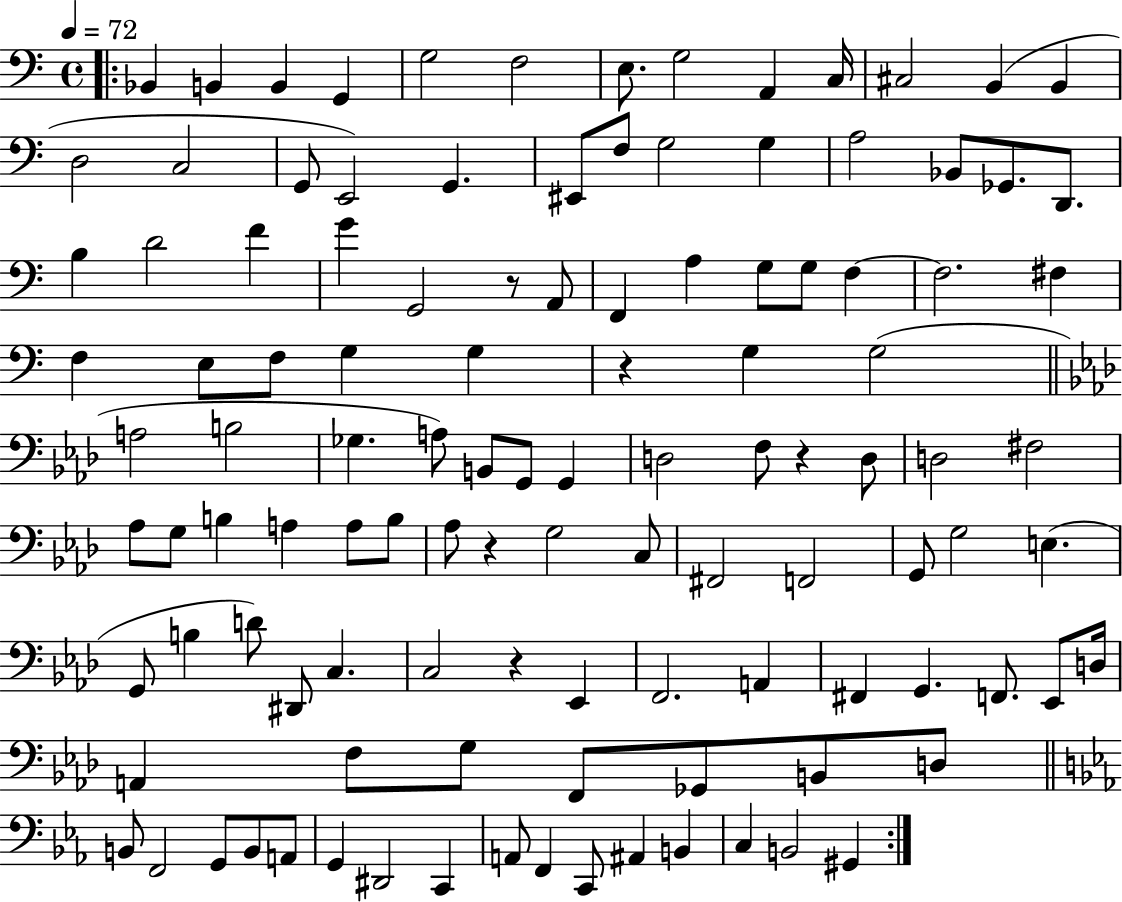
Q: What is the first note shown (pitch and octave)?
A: Bb2